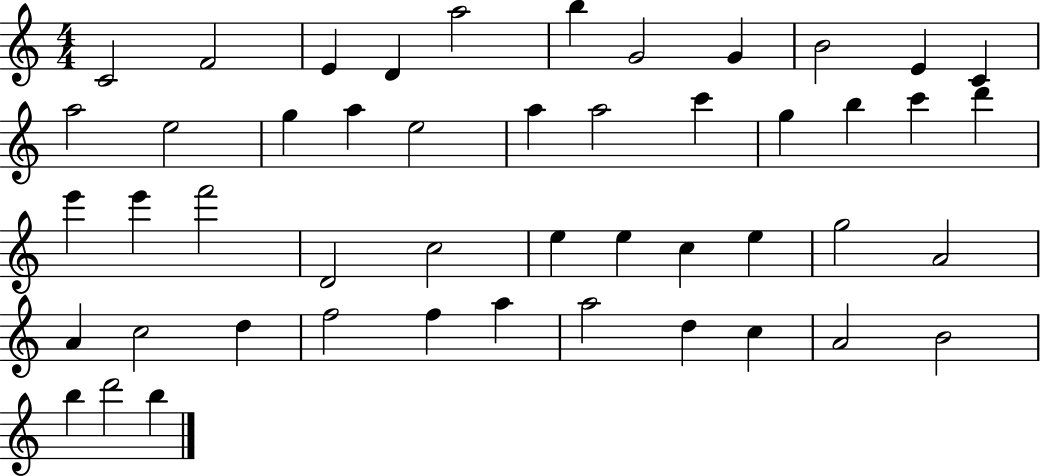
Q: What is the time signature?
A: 4/4